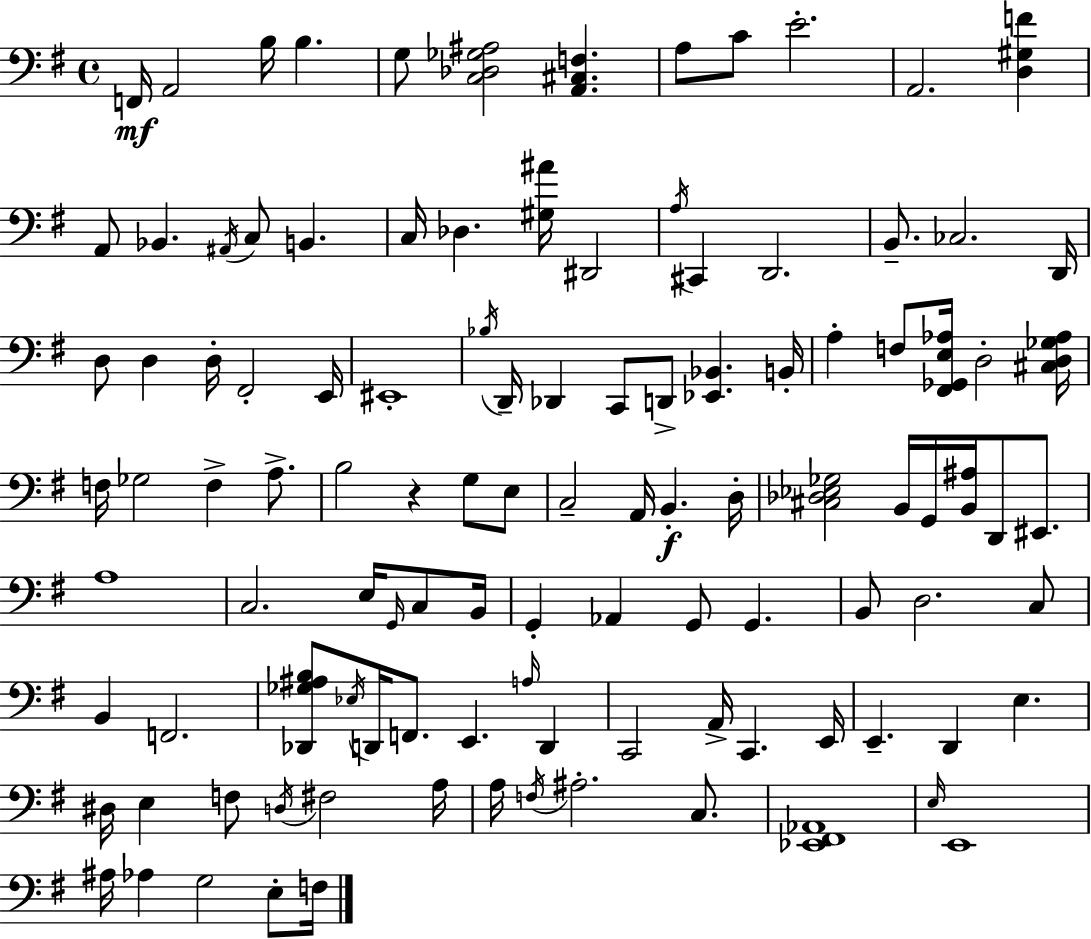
F2/s A2/h B3/s B3/q. G3/e [C3,Db3,Gb3,A#3]/h [A2,C#3,F3]/q. A3/e C4/e E4/h. A2/h. [D3,G#3,F4]/q A2/e Bb2/q. {A#2/s} C3/e B2/q. C3/s Db3/q. [G#3,A#4]/s D#2/h {A3/s} C#2/q D2/h. B2/e. Cb3/h. D2/s D3/e D3/q D3/s F#2/h E2/s E#2/w {Bb3/s} D2/s Db2/q C2/e D2/e [Eb2,Bb2]/q. B2/s A3/q F3/e [F#2,Gb2,E3,Ab3]/s D3/h [C#3,D3,Gb3,Ab3]/s F3/s Gb3/h F3/q A3/e. B3/h R/q G3/e E3/e C3/h A2/s B2/q. D3/s [C#3,Db3,Eb3,Gb3]/h B2/s G2/s [B2,A#3]/s D2/e E#2/e. A3/w C3/h. E3/s {G2/s} C3/e B2/s G2/q Ab2/q G2/e G2/q. B2/e D3/h. C3/e B2/q F2/h. [Db2,Gb3,A#3,B3]/e {Eb3/s} D2/s F2/e. E2/q. {A3/s} D2/q C2/h A2/s C2/q. E2/s E2/q. D2/q E3/q. D#3/s E3/q F3/e {D3/s} F#3/h A3/s A3/s {F3/s} A#3/h. C3/e. [Eb2,F#2,Ab2]/w {E3/s} E2/w A#3/s Ab3/q G3/h E3/e F3/s